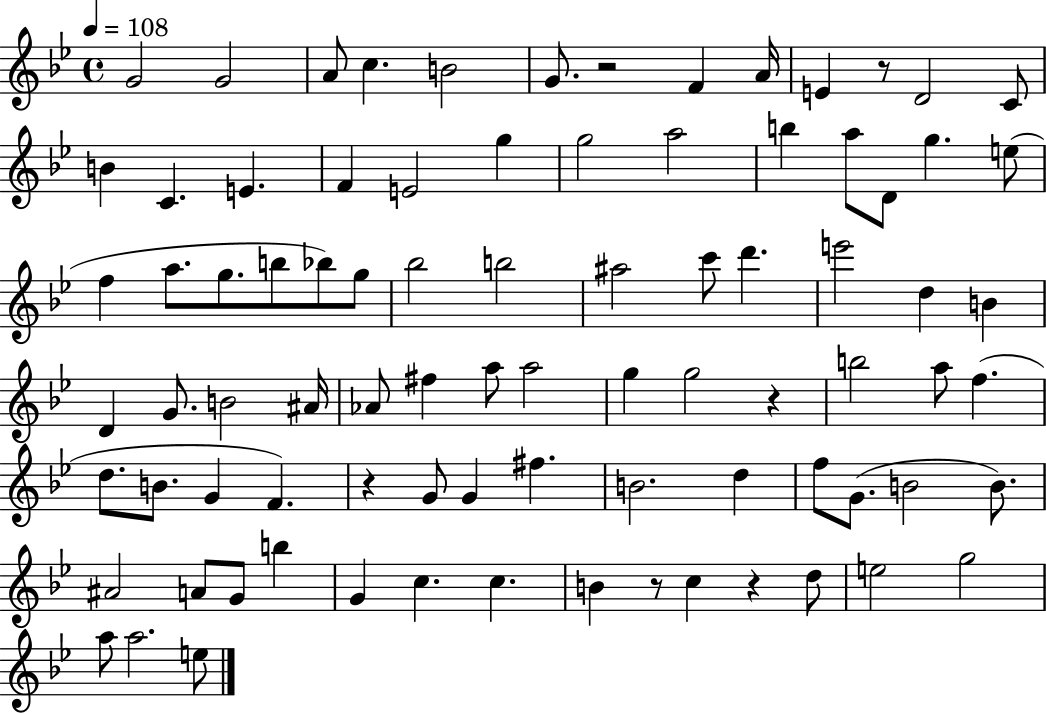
{
  \clef treble
  \time 4/4
  \defaultTimeSignature
  \key bes \major
  \tempo 4 = 108
  g'2 g'2 | a'8 c''4. b'2 | g'8. r2 f'4 a'16 | e'4 r8 d'2 c'8 | \break b'4 c'4. e'4. | f'4 e'2 g''4 | g''2 a''2 | b''4 a''8 d'8 g''4. e''8( | \break f''4 a''8. g''8. b''8 bes''8) g''8 | bes''2 b''2 | ais''2 c'''8 d'''4. | e'''2 d''4 b'4 | \break d'4 g'8. b'2 ais'16 | aes'8 fis''4 a''8 a''2 | g''4 g''2 r4 | b''2 a''8 f''4.( | \break d''8. b'8. g'4 f'4.) | r4 g'8 g'4 fis''4. | b'2. d''4 | f''8 g'8.( b'2 b'8.) | \break ais'2 a'8 g'8 b''4 | g'4 c''4. c''4. | b'4 r8 c''4 r4 d''8 | e''2 g''2 | \break a''8 a''2. e''8 | \bar "|."
}